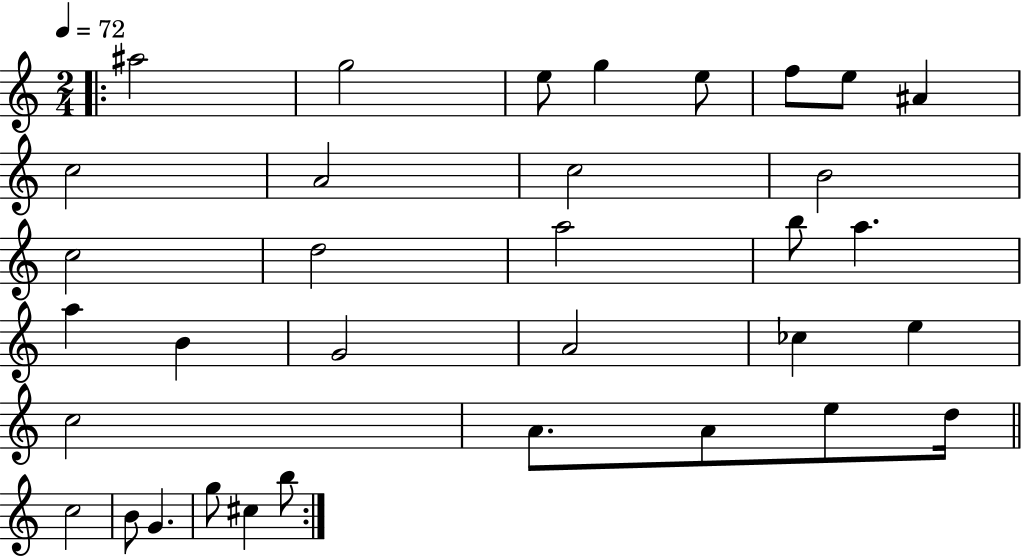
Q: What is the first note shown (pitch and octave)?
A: A#5